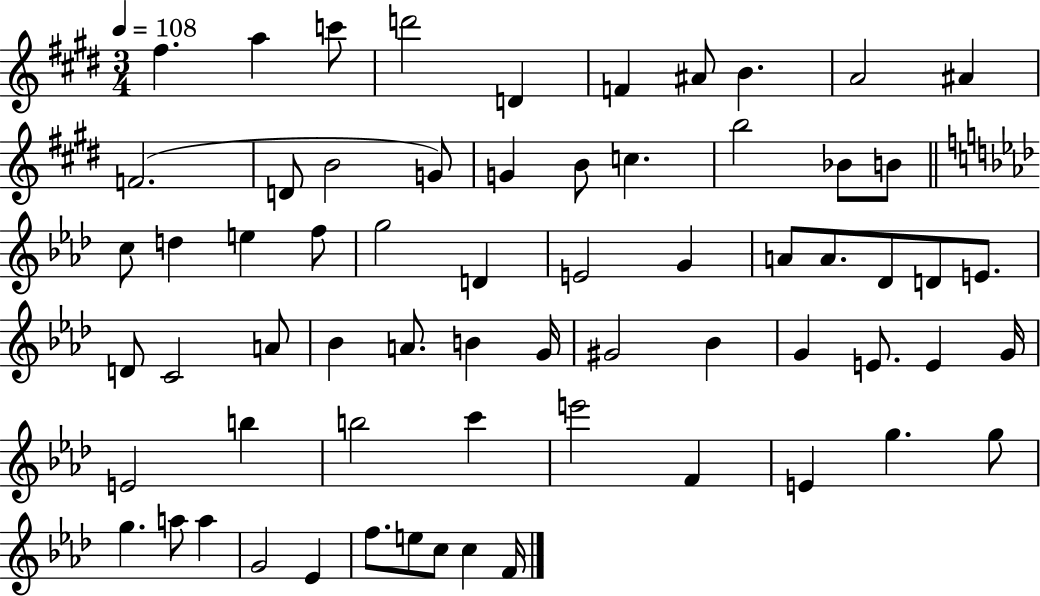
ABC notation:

X:1
T:
M:3/4
L:1/8
Q:1/4=108
K:E
f3 a2 =c' | =d'4 =D2 | =F2 ^A B3 | A4 ^A2 |
(=F6 | =D B4 =G) | =G2 B =c3 | b4 _B =B ||
K:Ab
c =d2 =e2 f | g4 =D2 | =E4 G2 | =A =A3/2 D =D =E3/2 |
=D C4 =A | B2 =A3/2 =B2 G/2 | ^G4 B2 | G2 =E3/2 =E2 G/2 |
=E4 =b2 | =b4 c'2 | =e'4 F2 | =E2 g3 g |
g3 =a =a2 | G4 E2 | f3/2 =e c c2 F/2 |]